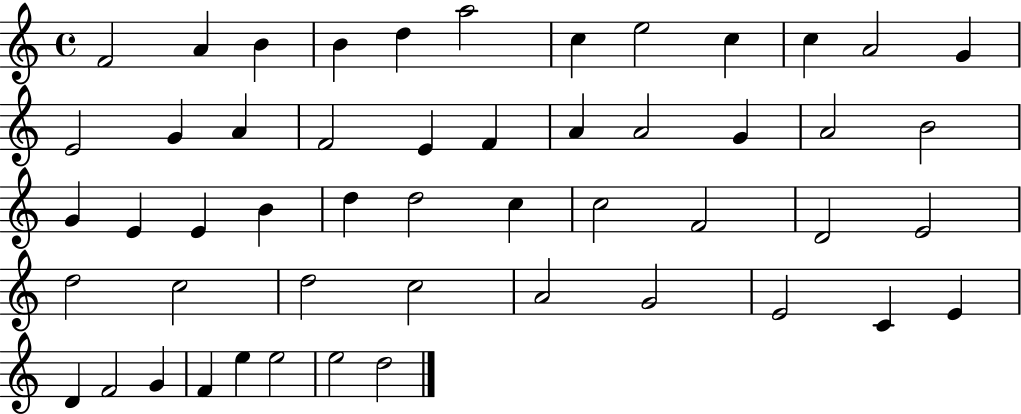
F4/h A4/q B4/q B4/q D5/q A5/h C5/q E5/h C5/q C5/q A4/h G4/q E4/h G4/q A4/q F4/h E4/q F4/q A4/q A4/h G4/q A4/h B4/h G4/q E4/q E4/q B4/q D5/q D5/h C5/q C5/h F4/h D4/h E4/h D5/h C5/h D5/h C5/h A4/h G4/h E4/h C4/q E4/q D4/q F4/h G4/q F4/q E5/q E5/h E5/h D5/h